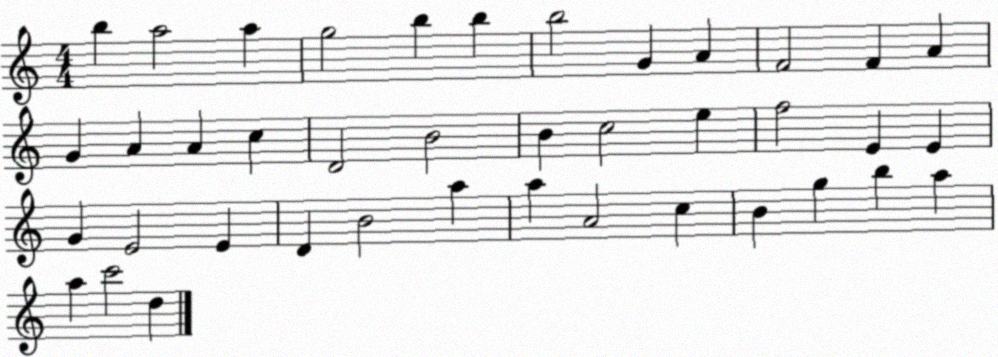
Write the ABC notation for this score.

X:1
T:
M:4/4
L:1/8
K:C
b2 a4 a2 | g4 b2 b2 | b4 G2 A2 | F4 F2 A2 |
G2 A2 A2 c2 | D4 B4 | B2 c4 e2 | f4 E2 E2 |
G2 E4 E2 | D2 B4 a2 | a2 A4 c2 | B2 g2 b2 a2 |
a2 c'4 d2 |]